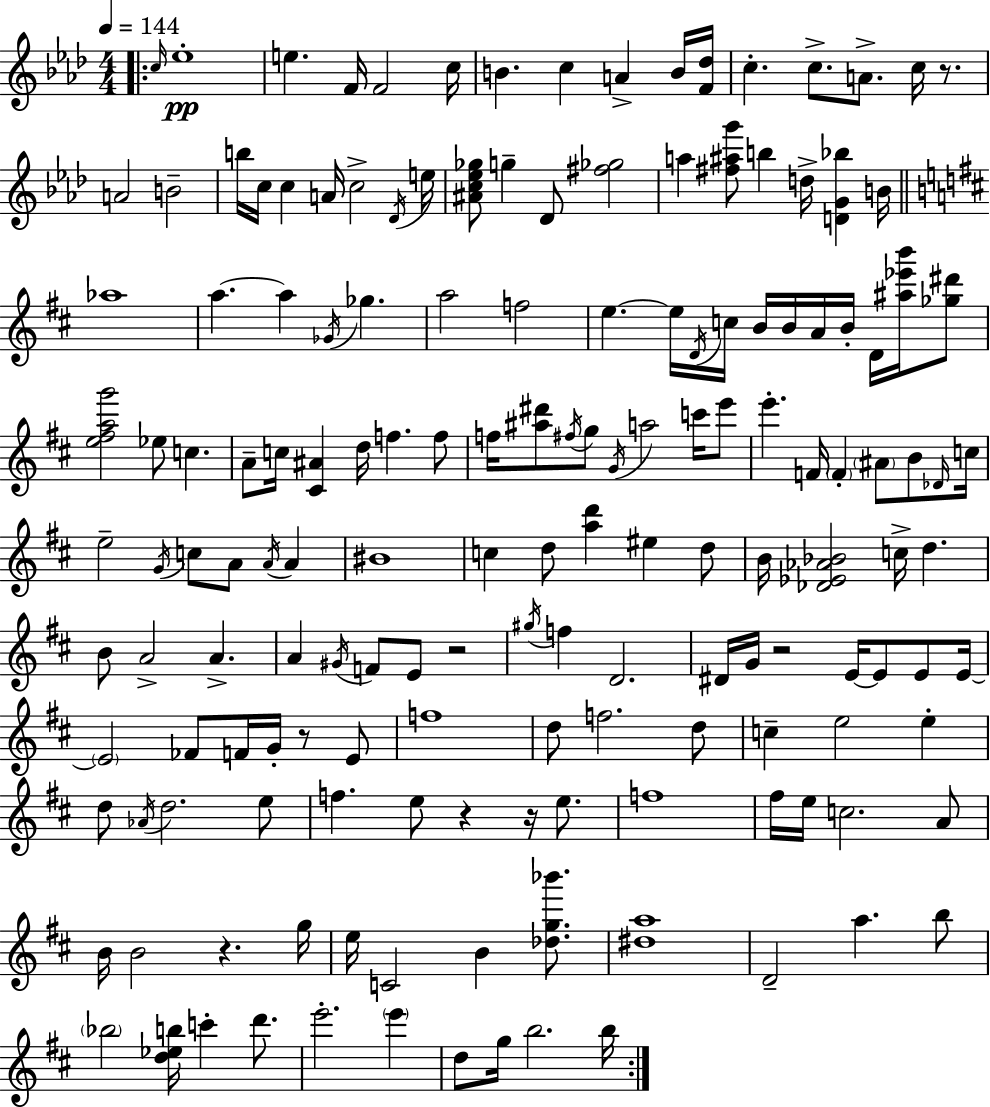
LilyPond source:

{
  \clef treble
  \numericTimeSignature
  \time 4/4
  \key aes \major
  \tempo 4 = 144
  \repeat volta 2 { \bar ".|:" \grace { c''16 }\pp ees''1-. | e''4. f'16 f'2 c''16 | b'4. c''4 a'4-> b'16 <f' des''>16 | c''4.-. c''8.-> a'8.-> c''16 r8. | \break a'2 b'2-- | b''16 c''16 c''4 a'16 c''2-> \acciaccatura { des'16 } e''16 | <ais' c'' ees'' ges''>8 g''4-- des'8 <fis'' ges''>2 | a''4 <fis'' ais'' g'''>8 b''4 d''16-> <d' g' bes''>4 b'16 | \break \bar "||" \break \key d \major aes''1 | a''4.~ a''4 \acciaccatura { ges'16 } ges''4. | a''2 f''2 | e''4.~ e''16 \acciaccatura { d'16 } c''16 b'16 b'16 a'16 b'16-. d'16 <ais'' ees''' b'''>16 <ges'' dis'''>8 | \break <e'' fis'' a'' g'''>2 ees''8 c''4. | a'8-- c''16 <cis' ais'>4 d''16 f''4. f''8 | f''16 <ais'' dis'''>8 \acciaccatura { fis''16 } g''8 \acciaccatura { g'16 } a''2 c'''16 e'''8 | e'''4.-. f'16 \parenthesize f'4-. \parenthesize ais'8 b'8 \grace { des'16 } c''16 | \break e''2-- \acciaccatura { g'16 } c''8 a'8 \acciaccatura { a'16 } a'4 | bis'1 | c''4 d''8 <a'' d'''>4 eis''4 d''8 | b'16 <des' ees' aes' bes'>2 c''16-> d''4. | \break b'8 a'2-> a'4.-> | a'4 \acciaccatura { gis'16 } f'8 e'8 r2 | \acciaccatura { gis''16 } f''4 d'2. | dis'16 g'16 r2 e'16~ e'8 e'8 e'16~ | \break \parenthesize e'2 fes'8 f'16 g'16-. r8 e'8 | f''1 | d''8 f''2. d''8 | c''4-- e''2 e''4-. | \break d''8 \acciaccatura { aes'16 } d''2. e''8 | f''4. e''8 r4 r16 e''8. | f''1 | fis''16 e''16 c''2. a'8 | \break b'16 b'2 r4. g''16 | e''16 c'2 b'4 <des'' g'' bes'''>8. | <dis'' a''>1 | d'2-- a''4. b''8 | \break \parenthesize bes''2 <d'' ees'' b''>16 c'''4-. d'''8. | e'''2.-. \parenthesize e'''4 | d''8 g''16 b''2. b''16 | }
}